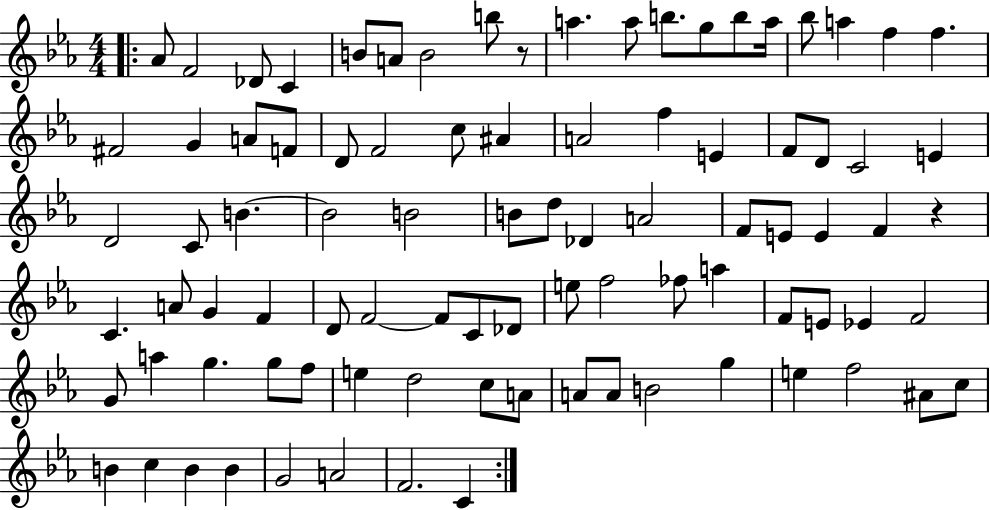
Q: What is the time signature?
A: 4/4